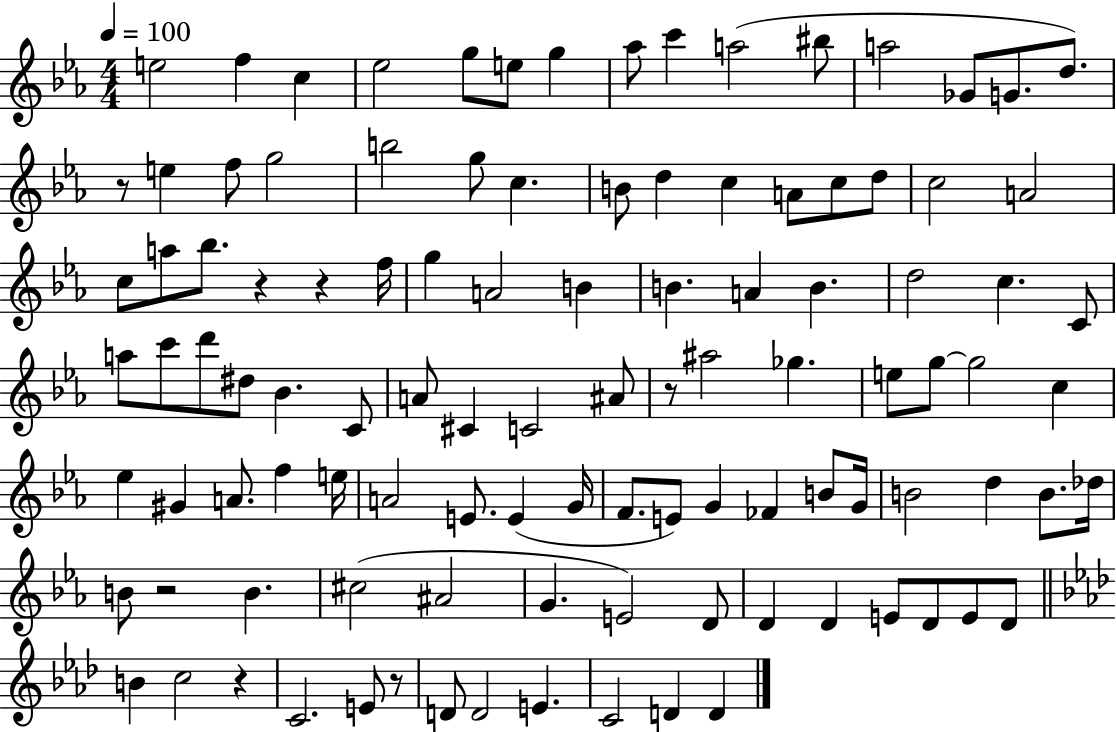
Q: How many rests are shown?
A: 7